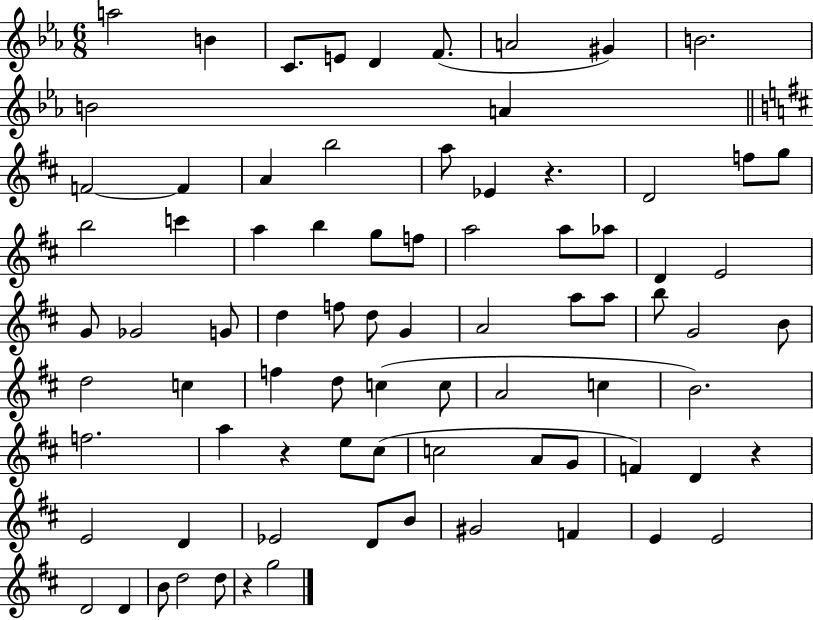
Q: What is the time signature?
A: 6/8